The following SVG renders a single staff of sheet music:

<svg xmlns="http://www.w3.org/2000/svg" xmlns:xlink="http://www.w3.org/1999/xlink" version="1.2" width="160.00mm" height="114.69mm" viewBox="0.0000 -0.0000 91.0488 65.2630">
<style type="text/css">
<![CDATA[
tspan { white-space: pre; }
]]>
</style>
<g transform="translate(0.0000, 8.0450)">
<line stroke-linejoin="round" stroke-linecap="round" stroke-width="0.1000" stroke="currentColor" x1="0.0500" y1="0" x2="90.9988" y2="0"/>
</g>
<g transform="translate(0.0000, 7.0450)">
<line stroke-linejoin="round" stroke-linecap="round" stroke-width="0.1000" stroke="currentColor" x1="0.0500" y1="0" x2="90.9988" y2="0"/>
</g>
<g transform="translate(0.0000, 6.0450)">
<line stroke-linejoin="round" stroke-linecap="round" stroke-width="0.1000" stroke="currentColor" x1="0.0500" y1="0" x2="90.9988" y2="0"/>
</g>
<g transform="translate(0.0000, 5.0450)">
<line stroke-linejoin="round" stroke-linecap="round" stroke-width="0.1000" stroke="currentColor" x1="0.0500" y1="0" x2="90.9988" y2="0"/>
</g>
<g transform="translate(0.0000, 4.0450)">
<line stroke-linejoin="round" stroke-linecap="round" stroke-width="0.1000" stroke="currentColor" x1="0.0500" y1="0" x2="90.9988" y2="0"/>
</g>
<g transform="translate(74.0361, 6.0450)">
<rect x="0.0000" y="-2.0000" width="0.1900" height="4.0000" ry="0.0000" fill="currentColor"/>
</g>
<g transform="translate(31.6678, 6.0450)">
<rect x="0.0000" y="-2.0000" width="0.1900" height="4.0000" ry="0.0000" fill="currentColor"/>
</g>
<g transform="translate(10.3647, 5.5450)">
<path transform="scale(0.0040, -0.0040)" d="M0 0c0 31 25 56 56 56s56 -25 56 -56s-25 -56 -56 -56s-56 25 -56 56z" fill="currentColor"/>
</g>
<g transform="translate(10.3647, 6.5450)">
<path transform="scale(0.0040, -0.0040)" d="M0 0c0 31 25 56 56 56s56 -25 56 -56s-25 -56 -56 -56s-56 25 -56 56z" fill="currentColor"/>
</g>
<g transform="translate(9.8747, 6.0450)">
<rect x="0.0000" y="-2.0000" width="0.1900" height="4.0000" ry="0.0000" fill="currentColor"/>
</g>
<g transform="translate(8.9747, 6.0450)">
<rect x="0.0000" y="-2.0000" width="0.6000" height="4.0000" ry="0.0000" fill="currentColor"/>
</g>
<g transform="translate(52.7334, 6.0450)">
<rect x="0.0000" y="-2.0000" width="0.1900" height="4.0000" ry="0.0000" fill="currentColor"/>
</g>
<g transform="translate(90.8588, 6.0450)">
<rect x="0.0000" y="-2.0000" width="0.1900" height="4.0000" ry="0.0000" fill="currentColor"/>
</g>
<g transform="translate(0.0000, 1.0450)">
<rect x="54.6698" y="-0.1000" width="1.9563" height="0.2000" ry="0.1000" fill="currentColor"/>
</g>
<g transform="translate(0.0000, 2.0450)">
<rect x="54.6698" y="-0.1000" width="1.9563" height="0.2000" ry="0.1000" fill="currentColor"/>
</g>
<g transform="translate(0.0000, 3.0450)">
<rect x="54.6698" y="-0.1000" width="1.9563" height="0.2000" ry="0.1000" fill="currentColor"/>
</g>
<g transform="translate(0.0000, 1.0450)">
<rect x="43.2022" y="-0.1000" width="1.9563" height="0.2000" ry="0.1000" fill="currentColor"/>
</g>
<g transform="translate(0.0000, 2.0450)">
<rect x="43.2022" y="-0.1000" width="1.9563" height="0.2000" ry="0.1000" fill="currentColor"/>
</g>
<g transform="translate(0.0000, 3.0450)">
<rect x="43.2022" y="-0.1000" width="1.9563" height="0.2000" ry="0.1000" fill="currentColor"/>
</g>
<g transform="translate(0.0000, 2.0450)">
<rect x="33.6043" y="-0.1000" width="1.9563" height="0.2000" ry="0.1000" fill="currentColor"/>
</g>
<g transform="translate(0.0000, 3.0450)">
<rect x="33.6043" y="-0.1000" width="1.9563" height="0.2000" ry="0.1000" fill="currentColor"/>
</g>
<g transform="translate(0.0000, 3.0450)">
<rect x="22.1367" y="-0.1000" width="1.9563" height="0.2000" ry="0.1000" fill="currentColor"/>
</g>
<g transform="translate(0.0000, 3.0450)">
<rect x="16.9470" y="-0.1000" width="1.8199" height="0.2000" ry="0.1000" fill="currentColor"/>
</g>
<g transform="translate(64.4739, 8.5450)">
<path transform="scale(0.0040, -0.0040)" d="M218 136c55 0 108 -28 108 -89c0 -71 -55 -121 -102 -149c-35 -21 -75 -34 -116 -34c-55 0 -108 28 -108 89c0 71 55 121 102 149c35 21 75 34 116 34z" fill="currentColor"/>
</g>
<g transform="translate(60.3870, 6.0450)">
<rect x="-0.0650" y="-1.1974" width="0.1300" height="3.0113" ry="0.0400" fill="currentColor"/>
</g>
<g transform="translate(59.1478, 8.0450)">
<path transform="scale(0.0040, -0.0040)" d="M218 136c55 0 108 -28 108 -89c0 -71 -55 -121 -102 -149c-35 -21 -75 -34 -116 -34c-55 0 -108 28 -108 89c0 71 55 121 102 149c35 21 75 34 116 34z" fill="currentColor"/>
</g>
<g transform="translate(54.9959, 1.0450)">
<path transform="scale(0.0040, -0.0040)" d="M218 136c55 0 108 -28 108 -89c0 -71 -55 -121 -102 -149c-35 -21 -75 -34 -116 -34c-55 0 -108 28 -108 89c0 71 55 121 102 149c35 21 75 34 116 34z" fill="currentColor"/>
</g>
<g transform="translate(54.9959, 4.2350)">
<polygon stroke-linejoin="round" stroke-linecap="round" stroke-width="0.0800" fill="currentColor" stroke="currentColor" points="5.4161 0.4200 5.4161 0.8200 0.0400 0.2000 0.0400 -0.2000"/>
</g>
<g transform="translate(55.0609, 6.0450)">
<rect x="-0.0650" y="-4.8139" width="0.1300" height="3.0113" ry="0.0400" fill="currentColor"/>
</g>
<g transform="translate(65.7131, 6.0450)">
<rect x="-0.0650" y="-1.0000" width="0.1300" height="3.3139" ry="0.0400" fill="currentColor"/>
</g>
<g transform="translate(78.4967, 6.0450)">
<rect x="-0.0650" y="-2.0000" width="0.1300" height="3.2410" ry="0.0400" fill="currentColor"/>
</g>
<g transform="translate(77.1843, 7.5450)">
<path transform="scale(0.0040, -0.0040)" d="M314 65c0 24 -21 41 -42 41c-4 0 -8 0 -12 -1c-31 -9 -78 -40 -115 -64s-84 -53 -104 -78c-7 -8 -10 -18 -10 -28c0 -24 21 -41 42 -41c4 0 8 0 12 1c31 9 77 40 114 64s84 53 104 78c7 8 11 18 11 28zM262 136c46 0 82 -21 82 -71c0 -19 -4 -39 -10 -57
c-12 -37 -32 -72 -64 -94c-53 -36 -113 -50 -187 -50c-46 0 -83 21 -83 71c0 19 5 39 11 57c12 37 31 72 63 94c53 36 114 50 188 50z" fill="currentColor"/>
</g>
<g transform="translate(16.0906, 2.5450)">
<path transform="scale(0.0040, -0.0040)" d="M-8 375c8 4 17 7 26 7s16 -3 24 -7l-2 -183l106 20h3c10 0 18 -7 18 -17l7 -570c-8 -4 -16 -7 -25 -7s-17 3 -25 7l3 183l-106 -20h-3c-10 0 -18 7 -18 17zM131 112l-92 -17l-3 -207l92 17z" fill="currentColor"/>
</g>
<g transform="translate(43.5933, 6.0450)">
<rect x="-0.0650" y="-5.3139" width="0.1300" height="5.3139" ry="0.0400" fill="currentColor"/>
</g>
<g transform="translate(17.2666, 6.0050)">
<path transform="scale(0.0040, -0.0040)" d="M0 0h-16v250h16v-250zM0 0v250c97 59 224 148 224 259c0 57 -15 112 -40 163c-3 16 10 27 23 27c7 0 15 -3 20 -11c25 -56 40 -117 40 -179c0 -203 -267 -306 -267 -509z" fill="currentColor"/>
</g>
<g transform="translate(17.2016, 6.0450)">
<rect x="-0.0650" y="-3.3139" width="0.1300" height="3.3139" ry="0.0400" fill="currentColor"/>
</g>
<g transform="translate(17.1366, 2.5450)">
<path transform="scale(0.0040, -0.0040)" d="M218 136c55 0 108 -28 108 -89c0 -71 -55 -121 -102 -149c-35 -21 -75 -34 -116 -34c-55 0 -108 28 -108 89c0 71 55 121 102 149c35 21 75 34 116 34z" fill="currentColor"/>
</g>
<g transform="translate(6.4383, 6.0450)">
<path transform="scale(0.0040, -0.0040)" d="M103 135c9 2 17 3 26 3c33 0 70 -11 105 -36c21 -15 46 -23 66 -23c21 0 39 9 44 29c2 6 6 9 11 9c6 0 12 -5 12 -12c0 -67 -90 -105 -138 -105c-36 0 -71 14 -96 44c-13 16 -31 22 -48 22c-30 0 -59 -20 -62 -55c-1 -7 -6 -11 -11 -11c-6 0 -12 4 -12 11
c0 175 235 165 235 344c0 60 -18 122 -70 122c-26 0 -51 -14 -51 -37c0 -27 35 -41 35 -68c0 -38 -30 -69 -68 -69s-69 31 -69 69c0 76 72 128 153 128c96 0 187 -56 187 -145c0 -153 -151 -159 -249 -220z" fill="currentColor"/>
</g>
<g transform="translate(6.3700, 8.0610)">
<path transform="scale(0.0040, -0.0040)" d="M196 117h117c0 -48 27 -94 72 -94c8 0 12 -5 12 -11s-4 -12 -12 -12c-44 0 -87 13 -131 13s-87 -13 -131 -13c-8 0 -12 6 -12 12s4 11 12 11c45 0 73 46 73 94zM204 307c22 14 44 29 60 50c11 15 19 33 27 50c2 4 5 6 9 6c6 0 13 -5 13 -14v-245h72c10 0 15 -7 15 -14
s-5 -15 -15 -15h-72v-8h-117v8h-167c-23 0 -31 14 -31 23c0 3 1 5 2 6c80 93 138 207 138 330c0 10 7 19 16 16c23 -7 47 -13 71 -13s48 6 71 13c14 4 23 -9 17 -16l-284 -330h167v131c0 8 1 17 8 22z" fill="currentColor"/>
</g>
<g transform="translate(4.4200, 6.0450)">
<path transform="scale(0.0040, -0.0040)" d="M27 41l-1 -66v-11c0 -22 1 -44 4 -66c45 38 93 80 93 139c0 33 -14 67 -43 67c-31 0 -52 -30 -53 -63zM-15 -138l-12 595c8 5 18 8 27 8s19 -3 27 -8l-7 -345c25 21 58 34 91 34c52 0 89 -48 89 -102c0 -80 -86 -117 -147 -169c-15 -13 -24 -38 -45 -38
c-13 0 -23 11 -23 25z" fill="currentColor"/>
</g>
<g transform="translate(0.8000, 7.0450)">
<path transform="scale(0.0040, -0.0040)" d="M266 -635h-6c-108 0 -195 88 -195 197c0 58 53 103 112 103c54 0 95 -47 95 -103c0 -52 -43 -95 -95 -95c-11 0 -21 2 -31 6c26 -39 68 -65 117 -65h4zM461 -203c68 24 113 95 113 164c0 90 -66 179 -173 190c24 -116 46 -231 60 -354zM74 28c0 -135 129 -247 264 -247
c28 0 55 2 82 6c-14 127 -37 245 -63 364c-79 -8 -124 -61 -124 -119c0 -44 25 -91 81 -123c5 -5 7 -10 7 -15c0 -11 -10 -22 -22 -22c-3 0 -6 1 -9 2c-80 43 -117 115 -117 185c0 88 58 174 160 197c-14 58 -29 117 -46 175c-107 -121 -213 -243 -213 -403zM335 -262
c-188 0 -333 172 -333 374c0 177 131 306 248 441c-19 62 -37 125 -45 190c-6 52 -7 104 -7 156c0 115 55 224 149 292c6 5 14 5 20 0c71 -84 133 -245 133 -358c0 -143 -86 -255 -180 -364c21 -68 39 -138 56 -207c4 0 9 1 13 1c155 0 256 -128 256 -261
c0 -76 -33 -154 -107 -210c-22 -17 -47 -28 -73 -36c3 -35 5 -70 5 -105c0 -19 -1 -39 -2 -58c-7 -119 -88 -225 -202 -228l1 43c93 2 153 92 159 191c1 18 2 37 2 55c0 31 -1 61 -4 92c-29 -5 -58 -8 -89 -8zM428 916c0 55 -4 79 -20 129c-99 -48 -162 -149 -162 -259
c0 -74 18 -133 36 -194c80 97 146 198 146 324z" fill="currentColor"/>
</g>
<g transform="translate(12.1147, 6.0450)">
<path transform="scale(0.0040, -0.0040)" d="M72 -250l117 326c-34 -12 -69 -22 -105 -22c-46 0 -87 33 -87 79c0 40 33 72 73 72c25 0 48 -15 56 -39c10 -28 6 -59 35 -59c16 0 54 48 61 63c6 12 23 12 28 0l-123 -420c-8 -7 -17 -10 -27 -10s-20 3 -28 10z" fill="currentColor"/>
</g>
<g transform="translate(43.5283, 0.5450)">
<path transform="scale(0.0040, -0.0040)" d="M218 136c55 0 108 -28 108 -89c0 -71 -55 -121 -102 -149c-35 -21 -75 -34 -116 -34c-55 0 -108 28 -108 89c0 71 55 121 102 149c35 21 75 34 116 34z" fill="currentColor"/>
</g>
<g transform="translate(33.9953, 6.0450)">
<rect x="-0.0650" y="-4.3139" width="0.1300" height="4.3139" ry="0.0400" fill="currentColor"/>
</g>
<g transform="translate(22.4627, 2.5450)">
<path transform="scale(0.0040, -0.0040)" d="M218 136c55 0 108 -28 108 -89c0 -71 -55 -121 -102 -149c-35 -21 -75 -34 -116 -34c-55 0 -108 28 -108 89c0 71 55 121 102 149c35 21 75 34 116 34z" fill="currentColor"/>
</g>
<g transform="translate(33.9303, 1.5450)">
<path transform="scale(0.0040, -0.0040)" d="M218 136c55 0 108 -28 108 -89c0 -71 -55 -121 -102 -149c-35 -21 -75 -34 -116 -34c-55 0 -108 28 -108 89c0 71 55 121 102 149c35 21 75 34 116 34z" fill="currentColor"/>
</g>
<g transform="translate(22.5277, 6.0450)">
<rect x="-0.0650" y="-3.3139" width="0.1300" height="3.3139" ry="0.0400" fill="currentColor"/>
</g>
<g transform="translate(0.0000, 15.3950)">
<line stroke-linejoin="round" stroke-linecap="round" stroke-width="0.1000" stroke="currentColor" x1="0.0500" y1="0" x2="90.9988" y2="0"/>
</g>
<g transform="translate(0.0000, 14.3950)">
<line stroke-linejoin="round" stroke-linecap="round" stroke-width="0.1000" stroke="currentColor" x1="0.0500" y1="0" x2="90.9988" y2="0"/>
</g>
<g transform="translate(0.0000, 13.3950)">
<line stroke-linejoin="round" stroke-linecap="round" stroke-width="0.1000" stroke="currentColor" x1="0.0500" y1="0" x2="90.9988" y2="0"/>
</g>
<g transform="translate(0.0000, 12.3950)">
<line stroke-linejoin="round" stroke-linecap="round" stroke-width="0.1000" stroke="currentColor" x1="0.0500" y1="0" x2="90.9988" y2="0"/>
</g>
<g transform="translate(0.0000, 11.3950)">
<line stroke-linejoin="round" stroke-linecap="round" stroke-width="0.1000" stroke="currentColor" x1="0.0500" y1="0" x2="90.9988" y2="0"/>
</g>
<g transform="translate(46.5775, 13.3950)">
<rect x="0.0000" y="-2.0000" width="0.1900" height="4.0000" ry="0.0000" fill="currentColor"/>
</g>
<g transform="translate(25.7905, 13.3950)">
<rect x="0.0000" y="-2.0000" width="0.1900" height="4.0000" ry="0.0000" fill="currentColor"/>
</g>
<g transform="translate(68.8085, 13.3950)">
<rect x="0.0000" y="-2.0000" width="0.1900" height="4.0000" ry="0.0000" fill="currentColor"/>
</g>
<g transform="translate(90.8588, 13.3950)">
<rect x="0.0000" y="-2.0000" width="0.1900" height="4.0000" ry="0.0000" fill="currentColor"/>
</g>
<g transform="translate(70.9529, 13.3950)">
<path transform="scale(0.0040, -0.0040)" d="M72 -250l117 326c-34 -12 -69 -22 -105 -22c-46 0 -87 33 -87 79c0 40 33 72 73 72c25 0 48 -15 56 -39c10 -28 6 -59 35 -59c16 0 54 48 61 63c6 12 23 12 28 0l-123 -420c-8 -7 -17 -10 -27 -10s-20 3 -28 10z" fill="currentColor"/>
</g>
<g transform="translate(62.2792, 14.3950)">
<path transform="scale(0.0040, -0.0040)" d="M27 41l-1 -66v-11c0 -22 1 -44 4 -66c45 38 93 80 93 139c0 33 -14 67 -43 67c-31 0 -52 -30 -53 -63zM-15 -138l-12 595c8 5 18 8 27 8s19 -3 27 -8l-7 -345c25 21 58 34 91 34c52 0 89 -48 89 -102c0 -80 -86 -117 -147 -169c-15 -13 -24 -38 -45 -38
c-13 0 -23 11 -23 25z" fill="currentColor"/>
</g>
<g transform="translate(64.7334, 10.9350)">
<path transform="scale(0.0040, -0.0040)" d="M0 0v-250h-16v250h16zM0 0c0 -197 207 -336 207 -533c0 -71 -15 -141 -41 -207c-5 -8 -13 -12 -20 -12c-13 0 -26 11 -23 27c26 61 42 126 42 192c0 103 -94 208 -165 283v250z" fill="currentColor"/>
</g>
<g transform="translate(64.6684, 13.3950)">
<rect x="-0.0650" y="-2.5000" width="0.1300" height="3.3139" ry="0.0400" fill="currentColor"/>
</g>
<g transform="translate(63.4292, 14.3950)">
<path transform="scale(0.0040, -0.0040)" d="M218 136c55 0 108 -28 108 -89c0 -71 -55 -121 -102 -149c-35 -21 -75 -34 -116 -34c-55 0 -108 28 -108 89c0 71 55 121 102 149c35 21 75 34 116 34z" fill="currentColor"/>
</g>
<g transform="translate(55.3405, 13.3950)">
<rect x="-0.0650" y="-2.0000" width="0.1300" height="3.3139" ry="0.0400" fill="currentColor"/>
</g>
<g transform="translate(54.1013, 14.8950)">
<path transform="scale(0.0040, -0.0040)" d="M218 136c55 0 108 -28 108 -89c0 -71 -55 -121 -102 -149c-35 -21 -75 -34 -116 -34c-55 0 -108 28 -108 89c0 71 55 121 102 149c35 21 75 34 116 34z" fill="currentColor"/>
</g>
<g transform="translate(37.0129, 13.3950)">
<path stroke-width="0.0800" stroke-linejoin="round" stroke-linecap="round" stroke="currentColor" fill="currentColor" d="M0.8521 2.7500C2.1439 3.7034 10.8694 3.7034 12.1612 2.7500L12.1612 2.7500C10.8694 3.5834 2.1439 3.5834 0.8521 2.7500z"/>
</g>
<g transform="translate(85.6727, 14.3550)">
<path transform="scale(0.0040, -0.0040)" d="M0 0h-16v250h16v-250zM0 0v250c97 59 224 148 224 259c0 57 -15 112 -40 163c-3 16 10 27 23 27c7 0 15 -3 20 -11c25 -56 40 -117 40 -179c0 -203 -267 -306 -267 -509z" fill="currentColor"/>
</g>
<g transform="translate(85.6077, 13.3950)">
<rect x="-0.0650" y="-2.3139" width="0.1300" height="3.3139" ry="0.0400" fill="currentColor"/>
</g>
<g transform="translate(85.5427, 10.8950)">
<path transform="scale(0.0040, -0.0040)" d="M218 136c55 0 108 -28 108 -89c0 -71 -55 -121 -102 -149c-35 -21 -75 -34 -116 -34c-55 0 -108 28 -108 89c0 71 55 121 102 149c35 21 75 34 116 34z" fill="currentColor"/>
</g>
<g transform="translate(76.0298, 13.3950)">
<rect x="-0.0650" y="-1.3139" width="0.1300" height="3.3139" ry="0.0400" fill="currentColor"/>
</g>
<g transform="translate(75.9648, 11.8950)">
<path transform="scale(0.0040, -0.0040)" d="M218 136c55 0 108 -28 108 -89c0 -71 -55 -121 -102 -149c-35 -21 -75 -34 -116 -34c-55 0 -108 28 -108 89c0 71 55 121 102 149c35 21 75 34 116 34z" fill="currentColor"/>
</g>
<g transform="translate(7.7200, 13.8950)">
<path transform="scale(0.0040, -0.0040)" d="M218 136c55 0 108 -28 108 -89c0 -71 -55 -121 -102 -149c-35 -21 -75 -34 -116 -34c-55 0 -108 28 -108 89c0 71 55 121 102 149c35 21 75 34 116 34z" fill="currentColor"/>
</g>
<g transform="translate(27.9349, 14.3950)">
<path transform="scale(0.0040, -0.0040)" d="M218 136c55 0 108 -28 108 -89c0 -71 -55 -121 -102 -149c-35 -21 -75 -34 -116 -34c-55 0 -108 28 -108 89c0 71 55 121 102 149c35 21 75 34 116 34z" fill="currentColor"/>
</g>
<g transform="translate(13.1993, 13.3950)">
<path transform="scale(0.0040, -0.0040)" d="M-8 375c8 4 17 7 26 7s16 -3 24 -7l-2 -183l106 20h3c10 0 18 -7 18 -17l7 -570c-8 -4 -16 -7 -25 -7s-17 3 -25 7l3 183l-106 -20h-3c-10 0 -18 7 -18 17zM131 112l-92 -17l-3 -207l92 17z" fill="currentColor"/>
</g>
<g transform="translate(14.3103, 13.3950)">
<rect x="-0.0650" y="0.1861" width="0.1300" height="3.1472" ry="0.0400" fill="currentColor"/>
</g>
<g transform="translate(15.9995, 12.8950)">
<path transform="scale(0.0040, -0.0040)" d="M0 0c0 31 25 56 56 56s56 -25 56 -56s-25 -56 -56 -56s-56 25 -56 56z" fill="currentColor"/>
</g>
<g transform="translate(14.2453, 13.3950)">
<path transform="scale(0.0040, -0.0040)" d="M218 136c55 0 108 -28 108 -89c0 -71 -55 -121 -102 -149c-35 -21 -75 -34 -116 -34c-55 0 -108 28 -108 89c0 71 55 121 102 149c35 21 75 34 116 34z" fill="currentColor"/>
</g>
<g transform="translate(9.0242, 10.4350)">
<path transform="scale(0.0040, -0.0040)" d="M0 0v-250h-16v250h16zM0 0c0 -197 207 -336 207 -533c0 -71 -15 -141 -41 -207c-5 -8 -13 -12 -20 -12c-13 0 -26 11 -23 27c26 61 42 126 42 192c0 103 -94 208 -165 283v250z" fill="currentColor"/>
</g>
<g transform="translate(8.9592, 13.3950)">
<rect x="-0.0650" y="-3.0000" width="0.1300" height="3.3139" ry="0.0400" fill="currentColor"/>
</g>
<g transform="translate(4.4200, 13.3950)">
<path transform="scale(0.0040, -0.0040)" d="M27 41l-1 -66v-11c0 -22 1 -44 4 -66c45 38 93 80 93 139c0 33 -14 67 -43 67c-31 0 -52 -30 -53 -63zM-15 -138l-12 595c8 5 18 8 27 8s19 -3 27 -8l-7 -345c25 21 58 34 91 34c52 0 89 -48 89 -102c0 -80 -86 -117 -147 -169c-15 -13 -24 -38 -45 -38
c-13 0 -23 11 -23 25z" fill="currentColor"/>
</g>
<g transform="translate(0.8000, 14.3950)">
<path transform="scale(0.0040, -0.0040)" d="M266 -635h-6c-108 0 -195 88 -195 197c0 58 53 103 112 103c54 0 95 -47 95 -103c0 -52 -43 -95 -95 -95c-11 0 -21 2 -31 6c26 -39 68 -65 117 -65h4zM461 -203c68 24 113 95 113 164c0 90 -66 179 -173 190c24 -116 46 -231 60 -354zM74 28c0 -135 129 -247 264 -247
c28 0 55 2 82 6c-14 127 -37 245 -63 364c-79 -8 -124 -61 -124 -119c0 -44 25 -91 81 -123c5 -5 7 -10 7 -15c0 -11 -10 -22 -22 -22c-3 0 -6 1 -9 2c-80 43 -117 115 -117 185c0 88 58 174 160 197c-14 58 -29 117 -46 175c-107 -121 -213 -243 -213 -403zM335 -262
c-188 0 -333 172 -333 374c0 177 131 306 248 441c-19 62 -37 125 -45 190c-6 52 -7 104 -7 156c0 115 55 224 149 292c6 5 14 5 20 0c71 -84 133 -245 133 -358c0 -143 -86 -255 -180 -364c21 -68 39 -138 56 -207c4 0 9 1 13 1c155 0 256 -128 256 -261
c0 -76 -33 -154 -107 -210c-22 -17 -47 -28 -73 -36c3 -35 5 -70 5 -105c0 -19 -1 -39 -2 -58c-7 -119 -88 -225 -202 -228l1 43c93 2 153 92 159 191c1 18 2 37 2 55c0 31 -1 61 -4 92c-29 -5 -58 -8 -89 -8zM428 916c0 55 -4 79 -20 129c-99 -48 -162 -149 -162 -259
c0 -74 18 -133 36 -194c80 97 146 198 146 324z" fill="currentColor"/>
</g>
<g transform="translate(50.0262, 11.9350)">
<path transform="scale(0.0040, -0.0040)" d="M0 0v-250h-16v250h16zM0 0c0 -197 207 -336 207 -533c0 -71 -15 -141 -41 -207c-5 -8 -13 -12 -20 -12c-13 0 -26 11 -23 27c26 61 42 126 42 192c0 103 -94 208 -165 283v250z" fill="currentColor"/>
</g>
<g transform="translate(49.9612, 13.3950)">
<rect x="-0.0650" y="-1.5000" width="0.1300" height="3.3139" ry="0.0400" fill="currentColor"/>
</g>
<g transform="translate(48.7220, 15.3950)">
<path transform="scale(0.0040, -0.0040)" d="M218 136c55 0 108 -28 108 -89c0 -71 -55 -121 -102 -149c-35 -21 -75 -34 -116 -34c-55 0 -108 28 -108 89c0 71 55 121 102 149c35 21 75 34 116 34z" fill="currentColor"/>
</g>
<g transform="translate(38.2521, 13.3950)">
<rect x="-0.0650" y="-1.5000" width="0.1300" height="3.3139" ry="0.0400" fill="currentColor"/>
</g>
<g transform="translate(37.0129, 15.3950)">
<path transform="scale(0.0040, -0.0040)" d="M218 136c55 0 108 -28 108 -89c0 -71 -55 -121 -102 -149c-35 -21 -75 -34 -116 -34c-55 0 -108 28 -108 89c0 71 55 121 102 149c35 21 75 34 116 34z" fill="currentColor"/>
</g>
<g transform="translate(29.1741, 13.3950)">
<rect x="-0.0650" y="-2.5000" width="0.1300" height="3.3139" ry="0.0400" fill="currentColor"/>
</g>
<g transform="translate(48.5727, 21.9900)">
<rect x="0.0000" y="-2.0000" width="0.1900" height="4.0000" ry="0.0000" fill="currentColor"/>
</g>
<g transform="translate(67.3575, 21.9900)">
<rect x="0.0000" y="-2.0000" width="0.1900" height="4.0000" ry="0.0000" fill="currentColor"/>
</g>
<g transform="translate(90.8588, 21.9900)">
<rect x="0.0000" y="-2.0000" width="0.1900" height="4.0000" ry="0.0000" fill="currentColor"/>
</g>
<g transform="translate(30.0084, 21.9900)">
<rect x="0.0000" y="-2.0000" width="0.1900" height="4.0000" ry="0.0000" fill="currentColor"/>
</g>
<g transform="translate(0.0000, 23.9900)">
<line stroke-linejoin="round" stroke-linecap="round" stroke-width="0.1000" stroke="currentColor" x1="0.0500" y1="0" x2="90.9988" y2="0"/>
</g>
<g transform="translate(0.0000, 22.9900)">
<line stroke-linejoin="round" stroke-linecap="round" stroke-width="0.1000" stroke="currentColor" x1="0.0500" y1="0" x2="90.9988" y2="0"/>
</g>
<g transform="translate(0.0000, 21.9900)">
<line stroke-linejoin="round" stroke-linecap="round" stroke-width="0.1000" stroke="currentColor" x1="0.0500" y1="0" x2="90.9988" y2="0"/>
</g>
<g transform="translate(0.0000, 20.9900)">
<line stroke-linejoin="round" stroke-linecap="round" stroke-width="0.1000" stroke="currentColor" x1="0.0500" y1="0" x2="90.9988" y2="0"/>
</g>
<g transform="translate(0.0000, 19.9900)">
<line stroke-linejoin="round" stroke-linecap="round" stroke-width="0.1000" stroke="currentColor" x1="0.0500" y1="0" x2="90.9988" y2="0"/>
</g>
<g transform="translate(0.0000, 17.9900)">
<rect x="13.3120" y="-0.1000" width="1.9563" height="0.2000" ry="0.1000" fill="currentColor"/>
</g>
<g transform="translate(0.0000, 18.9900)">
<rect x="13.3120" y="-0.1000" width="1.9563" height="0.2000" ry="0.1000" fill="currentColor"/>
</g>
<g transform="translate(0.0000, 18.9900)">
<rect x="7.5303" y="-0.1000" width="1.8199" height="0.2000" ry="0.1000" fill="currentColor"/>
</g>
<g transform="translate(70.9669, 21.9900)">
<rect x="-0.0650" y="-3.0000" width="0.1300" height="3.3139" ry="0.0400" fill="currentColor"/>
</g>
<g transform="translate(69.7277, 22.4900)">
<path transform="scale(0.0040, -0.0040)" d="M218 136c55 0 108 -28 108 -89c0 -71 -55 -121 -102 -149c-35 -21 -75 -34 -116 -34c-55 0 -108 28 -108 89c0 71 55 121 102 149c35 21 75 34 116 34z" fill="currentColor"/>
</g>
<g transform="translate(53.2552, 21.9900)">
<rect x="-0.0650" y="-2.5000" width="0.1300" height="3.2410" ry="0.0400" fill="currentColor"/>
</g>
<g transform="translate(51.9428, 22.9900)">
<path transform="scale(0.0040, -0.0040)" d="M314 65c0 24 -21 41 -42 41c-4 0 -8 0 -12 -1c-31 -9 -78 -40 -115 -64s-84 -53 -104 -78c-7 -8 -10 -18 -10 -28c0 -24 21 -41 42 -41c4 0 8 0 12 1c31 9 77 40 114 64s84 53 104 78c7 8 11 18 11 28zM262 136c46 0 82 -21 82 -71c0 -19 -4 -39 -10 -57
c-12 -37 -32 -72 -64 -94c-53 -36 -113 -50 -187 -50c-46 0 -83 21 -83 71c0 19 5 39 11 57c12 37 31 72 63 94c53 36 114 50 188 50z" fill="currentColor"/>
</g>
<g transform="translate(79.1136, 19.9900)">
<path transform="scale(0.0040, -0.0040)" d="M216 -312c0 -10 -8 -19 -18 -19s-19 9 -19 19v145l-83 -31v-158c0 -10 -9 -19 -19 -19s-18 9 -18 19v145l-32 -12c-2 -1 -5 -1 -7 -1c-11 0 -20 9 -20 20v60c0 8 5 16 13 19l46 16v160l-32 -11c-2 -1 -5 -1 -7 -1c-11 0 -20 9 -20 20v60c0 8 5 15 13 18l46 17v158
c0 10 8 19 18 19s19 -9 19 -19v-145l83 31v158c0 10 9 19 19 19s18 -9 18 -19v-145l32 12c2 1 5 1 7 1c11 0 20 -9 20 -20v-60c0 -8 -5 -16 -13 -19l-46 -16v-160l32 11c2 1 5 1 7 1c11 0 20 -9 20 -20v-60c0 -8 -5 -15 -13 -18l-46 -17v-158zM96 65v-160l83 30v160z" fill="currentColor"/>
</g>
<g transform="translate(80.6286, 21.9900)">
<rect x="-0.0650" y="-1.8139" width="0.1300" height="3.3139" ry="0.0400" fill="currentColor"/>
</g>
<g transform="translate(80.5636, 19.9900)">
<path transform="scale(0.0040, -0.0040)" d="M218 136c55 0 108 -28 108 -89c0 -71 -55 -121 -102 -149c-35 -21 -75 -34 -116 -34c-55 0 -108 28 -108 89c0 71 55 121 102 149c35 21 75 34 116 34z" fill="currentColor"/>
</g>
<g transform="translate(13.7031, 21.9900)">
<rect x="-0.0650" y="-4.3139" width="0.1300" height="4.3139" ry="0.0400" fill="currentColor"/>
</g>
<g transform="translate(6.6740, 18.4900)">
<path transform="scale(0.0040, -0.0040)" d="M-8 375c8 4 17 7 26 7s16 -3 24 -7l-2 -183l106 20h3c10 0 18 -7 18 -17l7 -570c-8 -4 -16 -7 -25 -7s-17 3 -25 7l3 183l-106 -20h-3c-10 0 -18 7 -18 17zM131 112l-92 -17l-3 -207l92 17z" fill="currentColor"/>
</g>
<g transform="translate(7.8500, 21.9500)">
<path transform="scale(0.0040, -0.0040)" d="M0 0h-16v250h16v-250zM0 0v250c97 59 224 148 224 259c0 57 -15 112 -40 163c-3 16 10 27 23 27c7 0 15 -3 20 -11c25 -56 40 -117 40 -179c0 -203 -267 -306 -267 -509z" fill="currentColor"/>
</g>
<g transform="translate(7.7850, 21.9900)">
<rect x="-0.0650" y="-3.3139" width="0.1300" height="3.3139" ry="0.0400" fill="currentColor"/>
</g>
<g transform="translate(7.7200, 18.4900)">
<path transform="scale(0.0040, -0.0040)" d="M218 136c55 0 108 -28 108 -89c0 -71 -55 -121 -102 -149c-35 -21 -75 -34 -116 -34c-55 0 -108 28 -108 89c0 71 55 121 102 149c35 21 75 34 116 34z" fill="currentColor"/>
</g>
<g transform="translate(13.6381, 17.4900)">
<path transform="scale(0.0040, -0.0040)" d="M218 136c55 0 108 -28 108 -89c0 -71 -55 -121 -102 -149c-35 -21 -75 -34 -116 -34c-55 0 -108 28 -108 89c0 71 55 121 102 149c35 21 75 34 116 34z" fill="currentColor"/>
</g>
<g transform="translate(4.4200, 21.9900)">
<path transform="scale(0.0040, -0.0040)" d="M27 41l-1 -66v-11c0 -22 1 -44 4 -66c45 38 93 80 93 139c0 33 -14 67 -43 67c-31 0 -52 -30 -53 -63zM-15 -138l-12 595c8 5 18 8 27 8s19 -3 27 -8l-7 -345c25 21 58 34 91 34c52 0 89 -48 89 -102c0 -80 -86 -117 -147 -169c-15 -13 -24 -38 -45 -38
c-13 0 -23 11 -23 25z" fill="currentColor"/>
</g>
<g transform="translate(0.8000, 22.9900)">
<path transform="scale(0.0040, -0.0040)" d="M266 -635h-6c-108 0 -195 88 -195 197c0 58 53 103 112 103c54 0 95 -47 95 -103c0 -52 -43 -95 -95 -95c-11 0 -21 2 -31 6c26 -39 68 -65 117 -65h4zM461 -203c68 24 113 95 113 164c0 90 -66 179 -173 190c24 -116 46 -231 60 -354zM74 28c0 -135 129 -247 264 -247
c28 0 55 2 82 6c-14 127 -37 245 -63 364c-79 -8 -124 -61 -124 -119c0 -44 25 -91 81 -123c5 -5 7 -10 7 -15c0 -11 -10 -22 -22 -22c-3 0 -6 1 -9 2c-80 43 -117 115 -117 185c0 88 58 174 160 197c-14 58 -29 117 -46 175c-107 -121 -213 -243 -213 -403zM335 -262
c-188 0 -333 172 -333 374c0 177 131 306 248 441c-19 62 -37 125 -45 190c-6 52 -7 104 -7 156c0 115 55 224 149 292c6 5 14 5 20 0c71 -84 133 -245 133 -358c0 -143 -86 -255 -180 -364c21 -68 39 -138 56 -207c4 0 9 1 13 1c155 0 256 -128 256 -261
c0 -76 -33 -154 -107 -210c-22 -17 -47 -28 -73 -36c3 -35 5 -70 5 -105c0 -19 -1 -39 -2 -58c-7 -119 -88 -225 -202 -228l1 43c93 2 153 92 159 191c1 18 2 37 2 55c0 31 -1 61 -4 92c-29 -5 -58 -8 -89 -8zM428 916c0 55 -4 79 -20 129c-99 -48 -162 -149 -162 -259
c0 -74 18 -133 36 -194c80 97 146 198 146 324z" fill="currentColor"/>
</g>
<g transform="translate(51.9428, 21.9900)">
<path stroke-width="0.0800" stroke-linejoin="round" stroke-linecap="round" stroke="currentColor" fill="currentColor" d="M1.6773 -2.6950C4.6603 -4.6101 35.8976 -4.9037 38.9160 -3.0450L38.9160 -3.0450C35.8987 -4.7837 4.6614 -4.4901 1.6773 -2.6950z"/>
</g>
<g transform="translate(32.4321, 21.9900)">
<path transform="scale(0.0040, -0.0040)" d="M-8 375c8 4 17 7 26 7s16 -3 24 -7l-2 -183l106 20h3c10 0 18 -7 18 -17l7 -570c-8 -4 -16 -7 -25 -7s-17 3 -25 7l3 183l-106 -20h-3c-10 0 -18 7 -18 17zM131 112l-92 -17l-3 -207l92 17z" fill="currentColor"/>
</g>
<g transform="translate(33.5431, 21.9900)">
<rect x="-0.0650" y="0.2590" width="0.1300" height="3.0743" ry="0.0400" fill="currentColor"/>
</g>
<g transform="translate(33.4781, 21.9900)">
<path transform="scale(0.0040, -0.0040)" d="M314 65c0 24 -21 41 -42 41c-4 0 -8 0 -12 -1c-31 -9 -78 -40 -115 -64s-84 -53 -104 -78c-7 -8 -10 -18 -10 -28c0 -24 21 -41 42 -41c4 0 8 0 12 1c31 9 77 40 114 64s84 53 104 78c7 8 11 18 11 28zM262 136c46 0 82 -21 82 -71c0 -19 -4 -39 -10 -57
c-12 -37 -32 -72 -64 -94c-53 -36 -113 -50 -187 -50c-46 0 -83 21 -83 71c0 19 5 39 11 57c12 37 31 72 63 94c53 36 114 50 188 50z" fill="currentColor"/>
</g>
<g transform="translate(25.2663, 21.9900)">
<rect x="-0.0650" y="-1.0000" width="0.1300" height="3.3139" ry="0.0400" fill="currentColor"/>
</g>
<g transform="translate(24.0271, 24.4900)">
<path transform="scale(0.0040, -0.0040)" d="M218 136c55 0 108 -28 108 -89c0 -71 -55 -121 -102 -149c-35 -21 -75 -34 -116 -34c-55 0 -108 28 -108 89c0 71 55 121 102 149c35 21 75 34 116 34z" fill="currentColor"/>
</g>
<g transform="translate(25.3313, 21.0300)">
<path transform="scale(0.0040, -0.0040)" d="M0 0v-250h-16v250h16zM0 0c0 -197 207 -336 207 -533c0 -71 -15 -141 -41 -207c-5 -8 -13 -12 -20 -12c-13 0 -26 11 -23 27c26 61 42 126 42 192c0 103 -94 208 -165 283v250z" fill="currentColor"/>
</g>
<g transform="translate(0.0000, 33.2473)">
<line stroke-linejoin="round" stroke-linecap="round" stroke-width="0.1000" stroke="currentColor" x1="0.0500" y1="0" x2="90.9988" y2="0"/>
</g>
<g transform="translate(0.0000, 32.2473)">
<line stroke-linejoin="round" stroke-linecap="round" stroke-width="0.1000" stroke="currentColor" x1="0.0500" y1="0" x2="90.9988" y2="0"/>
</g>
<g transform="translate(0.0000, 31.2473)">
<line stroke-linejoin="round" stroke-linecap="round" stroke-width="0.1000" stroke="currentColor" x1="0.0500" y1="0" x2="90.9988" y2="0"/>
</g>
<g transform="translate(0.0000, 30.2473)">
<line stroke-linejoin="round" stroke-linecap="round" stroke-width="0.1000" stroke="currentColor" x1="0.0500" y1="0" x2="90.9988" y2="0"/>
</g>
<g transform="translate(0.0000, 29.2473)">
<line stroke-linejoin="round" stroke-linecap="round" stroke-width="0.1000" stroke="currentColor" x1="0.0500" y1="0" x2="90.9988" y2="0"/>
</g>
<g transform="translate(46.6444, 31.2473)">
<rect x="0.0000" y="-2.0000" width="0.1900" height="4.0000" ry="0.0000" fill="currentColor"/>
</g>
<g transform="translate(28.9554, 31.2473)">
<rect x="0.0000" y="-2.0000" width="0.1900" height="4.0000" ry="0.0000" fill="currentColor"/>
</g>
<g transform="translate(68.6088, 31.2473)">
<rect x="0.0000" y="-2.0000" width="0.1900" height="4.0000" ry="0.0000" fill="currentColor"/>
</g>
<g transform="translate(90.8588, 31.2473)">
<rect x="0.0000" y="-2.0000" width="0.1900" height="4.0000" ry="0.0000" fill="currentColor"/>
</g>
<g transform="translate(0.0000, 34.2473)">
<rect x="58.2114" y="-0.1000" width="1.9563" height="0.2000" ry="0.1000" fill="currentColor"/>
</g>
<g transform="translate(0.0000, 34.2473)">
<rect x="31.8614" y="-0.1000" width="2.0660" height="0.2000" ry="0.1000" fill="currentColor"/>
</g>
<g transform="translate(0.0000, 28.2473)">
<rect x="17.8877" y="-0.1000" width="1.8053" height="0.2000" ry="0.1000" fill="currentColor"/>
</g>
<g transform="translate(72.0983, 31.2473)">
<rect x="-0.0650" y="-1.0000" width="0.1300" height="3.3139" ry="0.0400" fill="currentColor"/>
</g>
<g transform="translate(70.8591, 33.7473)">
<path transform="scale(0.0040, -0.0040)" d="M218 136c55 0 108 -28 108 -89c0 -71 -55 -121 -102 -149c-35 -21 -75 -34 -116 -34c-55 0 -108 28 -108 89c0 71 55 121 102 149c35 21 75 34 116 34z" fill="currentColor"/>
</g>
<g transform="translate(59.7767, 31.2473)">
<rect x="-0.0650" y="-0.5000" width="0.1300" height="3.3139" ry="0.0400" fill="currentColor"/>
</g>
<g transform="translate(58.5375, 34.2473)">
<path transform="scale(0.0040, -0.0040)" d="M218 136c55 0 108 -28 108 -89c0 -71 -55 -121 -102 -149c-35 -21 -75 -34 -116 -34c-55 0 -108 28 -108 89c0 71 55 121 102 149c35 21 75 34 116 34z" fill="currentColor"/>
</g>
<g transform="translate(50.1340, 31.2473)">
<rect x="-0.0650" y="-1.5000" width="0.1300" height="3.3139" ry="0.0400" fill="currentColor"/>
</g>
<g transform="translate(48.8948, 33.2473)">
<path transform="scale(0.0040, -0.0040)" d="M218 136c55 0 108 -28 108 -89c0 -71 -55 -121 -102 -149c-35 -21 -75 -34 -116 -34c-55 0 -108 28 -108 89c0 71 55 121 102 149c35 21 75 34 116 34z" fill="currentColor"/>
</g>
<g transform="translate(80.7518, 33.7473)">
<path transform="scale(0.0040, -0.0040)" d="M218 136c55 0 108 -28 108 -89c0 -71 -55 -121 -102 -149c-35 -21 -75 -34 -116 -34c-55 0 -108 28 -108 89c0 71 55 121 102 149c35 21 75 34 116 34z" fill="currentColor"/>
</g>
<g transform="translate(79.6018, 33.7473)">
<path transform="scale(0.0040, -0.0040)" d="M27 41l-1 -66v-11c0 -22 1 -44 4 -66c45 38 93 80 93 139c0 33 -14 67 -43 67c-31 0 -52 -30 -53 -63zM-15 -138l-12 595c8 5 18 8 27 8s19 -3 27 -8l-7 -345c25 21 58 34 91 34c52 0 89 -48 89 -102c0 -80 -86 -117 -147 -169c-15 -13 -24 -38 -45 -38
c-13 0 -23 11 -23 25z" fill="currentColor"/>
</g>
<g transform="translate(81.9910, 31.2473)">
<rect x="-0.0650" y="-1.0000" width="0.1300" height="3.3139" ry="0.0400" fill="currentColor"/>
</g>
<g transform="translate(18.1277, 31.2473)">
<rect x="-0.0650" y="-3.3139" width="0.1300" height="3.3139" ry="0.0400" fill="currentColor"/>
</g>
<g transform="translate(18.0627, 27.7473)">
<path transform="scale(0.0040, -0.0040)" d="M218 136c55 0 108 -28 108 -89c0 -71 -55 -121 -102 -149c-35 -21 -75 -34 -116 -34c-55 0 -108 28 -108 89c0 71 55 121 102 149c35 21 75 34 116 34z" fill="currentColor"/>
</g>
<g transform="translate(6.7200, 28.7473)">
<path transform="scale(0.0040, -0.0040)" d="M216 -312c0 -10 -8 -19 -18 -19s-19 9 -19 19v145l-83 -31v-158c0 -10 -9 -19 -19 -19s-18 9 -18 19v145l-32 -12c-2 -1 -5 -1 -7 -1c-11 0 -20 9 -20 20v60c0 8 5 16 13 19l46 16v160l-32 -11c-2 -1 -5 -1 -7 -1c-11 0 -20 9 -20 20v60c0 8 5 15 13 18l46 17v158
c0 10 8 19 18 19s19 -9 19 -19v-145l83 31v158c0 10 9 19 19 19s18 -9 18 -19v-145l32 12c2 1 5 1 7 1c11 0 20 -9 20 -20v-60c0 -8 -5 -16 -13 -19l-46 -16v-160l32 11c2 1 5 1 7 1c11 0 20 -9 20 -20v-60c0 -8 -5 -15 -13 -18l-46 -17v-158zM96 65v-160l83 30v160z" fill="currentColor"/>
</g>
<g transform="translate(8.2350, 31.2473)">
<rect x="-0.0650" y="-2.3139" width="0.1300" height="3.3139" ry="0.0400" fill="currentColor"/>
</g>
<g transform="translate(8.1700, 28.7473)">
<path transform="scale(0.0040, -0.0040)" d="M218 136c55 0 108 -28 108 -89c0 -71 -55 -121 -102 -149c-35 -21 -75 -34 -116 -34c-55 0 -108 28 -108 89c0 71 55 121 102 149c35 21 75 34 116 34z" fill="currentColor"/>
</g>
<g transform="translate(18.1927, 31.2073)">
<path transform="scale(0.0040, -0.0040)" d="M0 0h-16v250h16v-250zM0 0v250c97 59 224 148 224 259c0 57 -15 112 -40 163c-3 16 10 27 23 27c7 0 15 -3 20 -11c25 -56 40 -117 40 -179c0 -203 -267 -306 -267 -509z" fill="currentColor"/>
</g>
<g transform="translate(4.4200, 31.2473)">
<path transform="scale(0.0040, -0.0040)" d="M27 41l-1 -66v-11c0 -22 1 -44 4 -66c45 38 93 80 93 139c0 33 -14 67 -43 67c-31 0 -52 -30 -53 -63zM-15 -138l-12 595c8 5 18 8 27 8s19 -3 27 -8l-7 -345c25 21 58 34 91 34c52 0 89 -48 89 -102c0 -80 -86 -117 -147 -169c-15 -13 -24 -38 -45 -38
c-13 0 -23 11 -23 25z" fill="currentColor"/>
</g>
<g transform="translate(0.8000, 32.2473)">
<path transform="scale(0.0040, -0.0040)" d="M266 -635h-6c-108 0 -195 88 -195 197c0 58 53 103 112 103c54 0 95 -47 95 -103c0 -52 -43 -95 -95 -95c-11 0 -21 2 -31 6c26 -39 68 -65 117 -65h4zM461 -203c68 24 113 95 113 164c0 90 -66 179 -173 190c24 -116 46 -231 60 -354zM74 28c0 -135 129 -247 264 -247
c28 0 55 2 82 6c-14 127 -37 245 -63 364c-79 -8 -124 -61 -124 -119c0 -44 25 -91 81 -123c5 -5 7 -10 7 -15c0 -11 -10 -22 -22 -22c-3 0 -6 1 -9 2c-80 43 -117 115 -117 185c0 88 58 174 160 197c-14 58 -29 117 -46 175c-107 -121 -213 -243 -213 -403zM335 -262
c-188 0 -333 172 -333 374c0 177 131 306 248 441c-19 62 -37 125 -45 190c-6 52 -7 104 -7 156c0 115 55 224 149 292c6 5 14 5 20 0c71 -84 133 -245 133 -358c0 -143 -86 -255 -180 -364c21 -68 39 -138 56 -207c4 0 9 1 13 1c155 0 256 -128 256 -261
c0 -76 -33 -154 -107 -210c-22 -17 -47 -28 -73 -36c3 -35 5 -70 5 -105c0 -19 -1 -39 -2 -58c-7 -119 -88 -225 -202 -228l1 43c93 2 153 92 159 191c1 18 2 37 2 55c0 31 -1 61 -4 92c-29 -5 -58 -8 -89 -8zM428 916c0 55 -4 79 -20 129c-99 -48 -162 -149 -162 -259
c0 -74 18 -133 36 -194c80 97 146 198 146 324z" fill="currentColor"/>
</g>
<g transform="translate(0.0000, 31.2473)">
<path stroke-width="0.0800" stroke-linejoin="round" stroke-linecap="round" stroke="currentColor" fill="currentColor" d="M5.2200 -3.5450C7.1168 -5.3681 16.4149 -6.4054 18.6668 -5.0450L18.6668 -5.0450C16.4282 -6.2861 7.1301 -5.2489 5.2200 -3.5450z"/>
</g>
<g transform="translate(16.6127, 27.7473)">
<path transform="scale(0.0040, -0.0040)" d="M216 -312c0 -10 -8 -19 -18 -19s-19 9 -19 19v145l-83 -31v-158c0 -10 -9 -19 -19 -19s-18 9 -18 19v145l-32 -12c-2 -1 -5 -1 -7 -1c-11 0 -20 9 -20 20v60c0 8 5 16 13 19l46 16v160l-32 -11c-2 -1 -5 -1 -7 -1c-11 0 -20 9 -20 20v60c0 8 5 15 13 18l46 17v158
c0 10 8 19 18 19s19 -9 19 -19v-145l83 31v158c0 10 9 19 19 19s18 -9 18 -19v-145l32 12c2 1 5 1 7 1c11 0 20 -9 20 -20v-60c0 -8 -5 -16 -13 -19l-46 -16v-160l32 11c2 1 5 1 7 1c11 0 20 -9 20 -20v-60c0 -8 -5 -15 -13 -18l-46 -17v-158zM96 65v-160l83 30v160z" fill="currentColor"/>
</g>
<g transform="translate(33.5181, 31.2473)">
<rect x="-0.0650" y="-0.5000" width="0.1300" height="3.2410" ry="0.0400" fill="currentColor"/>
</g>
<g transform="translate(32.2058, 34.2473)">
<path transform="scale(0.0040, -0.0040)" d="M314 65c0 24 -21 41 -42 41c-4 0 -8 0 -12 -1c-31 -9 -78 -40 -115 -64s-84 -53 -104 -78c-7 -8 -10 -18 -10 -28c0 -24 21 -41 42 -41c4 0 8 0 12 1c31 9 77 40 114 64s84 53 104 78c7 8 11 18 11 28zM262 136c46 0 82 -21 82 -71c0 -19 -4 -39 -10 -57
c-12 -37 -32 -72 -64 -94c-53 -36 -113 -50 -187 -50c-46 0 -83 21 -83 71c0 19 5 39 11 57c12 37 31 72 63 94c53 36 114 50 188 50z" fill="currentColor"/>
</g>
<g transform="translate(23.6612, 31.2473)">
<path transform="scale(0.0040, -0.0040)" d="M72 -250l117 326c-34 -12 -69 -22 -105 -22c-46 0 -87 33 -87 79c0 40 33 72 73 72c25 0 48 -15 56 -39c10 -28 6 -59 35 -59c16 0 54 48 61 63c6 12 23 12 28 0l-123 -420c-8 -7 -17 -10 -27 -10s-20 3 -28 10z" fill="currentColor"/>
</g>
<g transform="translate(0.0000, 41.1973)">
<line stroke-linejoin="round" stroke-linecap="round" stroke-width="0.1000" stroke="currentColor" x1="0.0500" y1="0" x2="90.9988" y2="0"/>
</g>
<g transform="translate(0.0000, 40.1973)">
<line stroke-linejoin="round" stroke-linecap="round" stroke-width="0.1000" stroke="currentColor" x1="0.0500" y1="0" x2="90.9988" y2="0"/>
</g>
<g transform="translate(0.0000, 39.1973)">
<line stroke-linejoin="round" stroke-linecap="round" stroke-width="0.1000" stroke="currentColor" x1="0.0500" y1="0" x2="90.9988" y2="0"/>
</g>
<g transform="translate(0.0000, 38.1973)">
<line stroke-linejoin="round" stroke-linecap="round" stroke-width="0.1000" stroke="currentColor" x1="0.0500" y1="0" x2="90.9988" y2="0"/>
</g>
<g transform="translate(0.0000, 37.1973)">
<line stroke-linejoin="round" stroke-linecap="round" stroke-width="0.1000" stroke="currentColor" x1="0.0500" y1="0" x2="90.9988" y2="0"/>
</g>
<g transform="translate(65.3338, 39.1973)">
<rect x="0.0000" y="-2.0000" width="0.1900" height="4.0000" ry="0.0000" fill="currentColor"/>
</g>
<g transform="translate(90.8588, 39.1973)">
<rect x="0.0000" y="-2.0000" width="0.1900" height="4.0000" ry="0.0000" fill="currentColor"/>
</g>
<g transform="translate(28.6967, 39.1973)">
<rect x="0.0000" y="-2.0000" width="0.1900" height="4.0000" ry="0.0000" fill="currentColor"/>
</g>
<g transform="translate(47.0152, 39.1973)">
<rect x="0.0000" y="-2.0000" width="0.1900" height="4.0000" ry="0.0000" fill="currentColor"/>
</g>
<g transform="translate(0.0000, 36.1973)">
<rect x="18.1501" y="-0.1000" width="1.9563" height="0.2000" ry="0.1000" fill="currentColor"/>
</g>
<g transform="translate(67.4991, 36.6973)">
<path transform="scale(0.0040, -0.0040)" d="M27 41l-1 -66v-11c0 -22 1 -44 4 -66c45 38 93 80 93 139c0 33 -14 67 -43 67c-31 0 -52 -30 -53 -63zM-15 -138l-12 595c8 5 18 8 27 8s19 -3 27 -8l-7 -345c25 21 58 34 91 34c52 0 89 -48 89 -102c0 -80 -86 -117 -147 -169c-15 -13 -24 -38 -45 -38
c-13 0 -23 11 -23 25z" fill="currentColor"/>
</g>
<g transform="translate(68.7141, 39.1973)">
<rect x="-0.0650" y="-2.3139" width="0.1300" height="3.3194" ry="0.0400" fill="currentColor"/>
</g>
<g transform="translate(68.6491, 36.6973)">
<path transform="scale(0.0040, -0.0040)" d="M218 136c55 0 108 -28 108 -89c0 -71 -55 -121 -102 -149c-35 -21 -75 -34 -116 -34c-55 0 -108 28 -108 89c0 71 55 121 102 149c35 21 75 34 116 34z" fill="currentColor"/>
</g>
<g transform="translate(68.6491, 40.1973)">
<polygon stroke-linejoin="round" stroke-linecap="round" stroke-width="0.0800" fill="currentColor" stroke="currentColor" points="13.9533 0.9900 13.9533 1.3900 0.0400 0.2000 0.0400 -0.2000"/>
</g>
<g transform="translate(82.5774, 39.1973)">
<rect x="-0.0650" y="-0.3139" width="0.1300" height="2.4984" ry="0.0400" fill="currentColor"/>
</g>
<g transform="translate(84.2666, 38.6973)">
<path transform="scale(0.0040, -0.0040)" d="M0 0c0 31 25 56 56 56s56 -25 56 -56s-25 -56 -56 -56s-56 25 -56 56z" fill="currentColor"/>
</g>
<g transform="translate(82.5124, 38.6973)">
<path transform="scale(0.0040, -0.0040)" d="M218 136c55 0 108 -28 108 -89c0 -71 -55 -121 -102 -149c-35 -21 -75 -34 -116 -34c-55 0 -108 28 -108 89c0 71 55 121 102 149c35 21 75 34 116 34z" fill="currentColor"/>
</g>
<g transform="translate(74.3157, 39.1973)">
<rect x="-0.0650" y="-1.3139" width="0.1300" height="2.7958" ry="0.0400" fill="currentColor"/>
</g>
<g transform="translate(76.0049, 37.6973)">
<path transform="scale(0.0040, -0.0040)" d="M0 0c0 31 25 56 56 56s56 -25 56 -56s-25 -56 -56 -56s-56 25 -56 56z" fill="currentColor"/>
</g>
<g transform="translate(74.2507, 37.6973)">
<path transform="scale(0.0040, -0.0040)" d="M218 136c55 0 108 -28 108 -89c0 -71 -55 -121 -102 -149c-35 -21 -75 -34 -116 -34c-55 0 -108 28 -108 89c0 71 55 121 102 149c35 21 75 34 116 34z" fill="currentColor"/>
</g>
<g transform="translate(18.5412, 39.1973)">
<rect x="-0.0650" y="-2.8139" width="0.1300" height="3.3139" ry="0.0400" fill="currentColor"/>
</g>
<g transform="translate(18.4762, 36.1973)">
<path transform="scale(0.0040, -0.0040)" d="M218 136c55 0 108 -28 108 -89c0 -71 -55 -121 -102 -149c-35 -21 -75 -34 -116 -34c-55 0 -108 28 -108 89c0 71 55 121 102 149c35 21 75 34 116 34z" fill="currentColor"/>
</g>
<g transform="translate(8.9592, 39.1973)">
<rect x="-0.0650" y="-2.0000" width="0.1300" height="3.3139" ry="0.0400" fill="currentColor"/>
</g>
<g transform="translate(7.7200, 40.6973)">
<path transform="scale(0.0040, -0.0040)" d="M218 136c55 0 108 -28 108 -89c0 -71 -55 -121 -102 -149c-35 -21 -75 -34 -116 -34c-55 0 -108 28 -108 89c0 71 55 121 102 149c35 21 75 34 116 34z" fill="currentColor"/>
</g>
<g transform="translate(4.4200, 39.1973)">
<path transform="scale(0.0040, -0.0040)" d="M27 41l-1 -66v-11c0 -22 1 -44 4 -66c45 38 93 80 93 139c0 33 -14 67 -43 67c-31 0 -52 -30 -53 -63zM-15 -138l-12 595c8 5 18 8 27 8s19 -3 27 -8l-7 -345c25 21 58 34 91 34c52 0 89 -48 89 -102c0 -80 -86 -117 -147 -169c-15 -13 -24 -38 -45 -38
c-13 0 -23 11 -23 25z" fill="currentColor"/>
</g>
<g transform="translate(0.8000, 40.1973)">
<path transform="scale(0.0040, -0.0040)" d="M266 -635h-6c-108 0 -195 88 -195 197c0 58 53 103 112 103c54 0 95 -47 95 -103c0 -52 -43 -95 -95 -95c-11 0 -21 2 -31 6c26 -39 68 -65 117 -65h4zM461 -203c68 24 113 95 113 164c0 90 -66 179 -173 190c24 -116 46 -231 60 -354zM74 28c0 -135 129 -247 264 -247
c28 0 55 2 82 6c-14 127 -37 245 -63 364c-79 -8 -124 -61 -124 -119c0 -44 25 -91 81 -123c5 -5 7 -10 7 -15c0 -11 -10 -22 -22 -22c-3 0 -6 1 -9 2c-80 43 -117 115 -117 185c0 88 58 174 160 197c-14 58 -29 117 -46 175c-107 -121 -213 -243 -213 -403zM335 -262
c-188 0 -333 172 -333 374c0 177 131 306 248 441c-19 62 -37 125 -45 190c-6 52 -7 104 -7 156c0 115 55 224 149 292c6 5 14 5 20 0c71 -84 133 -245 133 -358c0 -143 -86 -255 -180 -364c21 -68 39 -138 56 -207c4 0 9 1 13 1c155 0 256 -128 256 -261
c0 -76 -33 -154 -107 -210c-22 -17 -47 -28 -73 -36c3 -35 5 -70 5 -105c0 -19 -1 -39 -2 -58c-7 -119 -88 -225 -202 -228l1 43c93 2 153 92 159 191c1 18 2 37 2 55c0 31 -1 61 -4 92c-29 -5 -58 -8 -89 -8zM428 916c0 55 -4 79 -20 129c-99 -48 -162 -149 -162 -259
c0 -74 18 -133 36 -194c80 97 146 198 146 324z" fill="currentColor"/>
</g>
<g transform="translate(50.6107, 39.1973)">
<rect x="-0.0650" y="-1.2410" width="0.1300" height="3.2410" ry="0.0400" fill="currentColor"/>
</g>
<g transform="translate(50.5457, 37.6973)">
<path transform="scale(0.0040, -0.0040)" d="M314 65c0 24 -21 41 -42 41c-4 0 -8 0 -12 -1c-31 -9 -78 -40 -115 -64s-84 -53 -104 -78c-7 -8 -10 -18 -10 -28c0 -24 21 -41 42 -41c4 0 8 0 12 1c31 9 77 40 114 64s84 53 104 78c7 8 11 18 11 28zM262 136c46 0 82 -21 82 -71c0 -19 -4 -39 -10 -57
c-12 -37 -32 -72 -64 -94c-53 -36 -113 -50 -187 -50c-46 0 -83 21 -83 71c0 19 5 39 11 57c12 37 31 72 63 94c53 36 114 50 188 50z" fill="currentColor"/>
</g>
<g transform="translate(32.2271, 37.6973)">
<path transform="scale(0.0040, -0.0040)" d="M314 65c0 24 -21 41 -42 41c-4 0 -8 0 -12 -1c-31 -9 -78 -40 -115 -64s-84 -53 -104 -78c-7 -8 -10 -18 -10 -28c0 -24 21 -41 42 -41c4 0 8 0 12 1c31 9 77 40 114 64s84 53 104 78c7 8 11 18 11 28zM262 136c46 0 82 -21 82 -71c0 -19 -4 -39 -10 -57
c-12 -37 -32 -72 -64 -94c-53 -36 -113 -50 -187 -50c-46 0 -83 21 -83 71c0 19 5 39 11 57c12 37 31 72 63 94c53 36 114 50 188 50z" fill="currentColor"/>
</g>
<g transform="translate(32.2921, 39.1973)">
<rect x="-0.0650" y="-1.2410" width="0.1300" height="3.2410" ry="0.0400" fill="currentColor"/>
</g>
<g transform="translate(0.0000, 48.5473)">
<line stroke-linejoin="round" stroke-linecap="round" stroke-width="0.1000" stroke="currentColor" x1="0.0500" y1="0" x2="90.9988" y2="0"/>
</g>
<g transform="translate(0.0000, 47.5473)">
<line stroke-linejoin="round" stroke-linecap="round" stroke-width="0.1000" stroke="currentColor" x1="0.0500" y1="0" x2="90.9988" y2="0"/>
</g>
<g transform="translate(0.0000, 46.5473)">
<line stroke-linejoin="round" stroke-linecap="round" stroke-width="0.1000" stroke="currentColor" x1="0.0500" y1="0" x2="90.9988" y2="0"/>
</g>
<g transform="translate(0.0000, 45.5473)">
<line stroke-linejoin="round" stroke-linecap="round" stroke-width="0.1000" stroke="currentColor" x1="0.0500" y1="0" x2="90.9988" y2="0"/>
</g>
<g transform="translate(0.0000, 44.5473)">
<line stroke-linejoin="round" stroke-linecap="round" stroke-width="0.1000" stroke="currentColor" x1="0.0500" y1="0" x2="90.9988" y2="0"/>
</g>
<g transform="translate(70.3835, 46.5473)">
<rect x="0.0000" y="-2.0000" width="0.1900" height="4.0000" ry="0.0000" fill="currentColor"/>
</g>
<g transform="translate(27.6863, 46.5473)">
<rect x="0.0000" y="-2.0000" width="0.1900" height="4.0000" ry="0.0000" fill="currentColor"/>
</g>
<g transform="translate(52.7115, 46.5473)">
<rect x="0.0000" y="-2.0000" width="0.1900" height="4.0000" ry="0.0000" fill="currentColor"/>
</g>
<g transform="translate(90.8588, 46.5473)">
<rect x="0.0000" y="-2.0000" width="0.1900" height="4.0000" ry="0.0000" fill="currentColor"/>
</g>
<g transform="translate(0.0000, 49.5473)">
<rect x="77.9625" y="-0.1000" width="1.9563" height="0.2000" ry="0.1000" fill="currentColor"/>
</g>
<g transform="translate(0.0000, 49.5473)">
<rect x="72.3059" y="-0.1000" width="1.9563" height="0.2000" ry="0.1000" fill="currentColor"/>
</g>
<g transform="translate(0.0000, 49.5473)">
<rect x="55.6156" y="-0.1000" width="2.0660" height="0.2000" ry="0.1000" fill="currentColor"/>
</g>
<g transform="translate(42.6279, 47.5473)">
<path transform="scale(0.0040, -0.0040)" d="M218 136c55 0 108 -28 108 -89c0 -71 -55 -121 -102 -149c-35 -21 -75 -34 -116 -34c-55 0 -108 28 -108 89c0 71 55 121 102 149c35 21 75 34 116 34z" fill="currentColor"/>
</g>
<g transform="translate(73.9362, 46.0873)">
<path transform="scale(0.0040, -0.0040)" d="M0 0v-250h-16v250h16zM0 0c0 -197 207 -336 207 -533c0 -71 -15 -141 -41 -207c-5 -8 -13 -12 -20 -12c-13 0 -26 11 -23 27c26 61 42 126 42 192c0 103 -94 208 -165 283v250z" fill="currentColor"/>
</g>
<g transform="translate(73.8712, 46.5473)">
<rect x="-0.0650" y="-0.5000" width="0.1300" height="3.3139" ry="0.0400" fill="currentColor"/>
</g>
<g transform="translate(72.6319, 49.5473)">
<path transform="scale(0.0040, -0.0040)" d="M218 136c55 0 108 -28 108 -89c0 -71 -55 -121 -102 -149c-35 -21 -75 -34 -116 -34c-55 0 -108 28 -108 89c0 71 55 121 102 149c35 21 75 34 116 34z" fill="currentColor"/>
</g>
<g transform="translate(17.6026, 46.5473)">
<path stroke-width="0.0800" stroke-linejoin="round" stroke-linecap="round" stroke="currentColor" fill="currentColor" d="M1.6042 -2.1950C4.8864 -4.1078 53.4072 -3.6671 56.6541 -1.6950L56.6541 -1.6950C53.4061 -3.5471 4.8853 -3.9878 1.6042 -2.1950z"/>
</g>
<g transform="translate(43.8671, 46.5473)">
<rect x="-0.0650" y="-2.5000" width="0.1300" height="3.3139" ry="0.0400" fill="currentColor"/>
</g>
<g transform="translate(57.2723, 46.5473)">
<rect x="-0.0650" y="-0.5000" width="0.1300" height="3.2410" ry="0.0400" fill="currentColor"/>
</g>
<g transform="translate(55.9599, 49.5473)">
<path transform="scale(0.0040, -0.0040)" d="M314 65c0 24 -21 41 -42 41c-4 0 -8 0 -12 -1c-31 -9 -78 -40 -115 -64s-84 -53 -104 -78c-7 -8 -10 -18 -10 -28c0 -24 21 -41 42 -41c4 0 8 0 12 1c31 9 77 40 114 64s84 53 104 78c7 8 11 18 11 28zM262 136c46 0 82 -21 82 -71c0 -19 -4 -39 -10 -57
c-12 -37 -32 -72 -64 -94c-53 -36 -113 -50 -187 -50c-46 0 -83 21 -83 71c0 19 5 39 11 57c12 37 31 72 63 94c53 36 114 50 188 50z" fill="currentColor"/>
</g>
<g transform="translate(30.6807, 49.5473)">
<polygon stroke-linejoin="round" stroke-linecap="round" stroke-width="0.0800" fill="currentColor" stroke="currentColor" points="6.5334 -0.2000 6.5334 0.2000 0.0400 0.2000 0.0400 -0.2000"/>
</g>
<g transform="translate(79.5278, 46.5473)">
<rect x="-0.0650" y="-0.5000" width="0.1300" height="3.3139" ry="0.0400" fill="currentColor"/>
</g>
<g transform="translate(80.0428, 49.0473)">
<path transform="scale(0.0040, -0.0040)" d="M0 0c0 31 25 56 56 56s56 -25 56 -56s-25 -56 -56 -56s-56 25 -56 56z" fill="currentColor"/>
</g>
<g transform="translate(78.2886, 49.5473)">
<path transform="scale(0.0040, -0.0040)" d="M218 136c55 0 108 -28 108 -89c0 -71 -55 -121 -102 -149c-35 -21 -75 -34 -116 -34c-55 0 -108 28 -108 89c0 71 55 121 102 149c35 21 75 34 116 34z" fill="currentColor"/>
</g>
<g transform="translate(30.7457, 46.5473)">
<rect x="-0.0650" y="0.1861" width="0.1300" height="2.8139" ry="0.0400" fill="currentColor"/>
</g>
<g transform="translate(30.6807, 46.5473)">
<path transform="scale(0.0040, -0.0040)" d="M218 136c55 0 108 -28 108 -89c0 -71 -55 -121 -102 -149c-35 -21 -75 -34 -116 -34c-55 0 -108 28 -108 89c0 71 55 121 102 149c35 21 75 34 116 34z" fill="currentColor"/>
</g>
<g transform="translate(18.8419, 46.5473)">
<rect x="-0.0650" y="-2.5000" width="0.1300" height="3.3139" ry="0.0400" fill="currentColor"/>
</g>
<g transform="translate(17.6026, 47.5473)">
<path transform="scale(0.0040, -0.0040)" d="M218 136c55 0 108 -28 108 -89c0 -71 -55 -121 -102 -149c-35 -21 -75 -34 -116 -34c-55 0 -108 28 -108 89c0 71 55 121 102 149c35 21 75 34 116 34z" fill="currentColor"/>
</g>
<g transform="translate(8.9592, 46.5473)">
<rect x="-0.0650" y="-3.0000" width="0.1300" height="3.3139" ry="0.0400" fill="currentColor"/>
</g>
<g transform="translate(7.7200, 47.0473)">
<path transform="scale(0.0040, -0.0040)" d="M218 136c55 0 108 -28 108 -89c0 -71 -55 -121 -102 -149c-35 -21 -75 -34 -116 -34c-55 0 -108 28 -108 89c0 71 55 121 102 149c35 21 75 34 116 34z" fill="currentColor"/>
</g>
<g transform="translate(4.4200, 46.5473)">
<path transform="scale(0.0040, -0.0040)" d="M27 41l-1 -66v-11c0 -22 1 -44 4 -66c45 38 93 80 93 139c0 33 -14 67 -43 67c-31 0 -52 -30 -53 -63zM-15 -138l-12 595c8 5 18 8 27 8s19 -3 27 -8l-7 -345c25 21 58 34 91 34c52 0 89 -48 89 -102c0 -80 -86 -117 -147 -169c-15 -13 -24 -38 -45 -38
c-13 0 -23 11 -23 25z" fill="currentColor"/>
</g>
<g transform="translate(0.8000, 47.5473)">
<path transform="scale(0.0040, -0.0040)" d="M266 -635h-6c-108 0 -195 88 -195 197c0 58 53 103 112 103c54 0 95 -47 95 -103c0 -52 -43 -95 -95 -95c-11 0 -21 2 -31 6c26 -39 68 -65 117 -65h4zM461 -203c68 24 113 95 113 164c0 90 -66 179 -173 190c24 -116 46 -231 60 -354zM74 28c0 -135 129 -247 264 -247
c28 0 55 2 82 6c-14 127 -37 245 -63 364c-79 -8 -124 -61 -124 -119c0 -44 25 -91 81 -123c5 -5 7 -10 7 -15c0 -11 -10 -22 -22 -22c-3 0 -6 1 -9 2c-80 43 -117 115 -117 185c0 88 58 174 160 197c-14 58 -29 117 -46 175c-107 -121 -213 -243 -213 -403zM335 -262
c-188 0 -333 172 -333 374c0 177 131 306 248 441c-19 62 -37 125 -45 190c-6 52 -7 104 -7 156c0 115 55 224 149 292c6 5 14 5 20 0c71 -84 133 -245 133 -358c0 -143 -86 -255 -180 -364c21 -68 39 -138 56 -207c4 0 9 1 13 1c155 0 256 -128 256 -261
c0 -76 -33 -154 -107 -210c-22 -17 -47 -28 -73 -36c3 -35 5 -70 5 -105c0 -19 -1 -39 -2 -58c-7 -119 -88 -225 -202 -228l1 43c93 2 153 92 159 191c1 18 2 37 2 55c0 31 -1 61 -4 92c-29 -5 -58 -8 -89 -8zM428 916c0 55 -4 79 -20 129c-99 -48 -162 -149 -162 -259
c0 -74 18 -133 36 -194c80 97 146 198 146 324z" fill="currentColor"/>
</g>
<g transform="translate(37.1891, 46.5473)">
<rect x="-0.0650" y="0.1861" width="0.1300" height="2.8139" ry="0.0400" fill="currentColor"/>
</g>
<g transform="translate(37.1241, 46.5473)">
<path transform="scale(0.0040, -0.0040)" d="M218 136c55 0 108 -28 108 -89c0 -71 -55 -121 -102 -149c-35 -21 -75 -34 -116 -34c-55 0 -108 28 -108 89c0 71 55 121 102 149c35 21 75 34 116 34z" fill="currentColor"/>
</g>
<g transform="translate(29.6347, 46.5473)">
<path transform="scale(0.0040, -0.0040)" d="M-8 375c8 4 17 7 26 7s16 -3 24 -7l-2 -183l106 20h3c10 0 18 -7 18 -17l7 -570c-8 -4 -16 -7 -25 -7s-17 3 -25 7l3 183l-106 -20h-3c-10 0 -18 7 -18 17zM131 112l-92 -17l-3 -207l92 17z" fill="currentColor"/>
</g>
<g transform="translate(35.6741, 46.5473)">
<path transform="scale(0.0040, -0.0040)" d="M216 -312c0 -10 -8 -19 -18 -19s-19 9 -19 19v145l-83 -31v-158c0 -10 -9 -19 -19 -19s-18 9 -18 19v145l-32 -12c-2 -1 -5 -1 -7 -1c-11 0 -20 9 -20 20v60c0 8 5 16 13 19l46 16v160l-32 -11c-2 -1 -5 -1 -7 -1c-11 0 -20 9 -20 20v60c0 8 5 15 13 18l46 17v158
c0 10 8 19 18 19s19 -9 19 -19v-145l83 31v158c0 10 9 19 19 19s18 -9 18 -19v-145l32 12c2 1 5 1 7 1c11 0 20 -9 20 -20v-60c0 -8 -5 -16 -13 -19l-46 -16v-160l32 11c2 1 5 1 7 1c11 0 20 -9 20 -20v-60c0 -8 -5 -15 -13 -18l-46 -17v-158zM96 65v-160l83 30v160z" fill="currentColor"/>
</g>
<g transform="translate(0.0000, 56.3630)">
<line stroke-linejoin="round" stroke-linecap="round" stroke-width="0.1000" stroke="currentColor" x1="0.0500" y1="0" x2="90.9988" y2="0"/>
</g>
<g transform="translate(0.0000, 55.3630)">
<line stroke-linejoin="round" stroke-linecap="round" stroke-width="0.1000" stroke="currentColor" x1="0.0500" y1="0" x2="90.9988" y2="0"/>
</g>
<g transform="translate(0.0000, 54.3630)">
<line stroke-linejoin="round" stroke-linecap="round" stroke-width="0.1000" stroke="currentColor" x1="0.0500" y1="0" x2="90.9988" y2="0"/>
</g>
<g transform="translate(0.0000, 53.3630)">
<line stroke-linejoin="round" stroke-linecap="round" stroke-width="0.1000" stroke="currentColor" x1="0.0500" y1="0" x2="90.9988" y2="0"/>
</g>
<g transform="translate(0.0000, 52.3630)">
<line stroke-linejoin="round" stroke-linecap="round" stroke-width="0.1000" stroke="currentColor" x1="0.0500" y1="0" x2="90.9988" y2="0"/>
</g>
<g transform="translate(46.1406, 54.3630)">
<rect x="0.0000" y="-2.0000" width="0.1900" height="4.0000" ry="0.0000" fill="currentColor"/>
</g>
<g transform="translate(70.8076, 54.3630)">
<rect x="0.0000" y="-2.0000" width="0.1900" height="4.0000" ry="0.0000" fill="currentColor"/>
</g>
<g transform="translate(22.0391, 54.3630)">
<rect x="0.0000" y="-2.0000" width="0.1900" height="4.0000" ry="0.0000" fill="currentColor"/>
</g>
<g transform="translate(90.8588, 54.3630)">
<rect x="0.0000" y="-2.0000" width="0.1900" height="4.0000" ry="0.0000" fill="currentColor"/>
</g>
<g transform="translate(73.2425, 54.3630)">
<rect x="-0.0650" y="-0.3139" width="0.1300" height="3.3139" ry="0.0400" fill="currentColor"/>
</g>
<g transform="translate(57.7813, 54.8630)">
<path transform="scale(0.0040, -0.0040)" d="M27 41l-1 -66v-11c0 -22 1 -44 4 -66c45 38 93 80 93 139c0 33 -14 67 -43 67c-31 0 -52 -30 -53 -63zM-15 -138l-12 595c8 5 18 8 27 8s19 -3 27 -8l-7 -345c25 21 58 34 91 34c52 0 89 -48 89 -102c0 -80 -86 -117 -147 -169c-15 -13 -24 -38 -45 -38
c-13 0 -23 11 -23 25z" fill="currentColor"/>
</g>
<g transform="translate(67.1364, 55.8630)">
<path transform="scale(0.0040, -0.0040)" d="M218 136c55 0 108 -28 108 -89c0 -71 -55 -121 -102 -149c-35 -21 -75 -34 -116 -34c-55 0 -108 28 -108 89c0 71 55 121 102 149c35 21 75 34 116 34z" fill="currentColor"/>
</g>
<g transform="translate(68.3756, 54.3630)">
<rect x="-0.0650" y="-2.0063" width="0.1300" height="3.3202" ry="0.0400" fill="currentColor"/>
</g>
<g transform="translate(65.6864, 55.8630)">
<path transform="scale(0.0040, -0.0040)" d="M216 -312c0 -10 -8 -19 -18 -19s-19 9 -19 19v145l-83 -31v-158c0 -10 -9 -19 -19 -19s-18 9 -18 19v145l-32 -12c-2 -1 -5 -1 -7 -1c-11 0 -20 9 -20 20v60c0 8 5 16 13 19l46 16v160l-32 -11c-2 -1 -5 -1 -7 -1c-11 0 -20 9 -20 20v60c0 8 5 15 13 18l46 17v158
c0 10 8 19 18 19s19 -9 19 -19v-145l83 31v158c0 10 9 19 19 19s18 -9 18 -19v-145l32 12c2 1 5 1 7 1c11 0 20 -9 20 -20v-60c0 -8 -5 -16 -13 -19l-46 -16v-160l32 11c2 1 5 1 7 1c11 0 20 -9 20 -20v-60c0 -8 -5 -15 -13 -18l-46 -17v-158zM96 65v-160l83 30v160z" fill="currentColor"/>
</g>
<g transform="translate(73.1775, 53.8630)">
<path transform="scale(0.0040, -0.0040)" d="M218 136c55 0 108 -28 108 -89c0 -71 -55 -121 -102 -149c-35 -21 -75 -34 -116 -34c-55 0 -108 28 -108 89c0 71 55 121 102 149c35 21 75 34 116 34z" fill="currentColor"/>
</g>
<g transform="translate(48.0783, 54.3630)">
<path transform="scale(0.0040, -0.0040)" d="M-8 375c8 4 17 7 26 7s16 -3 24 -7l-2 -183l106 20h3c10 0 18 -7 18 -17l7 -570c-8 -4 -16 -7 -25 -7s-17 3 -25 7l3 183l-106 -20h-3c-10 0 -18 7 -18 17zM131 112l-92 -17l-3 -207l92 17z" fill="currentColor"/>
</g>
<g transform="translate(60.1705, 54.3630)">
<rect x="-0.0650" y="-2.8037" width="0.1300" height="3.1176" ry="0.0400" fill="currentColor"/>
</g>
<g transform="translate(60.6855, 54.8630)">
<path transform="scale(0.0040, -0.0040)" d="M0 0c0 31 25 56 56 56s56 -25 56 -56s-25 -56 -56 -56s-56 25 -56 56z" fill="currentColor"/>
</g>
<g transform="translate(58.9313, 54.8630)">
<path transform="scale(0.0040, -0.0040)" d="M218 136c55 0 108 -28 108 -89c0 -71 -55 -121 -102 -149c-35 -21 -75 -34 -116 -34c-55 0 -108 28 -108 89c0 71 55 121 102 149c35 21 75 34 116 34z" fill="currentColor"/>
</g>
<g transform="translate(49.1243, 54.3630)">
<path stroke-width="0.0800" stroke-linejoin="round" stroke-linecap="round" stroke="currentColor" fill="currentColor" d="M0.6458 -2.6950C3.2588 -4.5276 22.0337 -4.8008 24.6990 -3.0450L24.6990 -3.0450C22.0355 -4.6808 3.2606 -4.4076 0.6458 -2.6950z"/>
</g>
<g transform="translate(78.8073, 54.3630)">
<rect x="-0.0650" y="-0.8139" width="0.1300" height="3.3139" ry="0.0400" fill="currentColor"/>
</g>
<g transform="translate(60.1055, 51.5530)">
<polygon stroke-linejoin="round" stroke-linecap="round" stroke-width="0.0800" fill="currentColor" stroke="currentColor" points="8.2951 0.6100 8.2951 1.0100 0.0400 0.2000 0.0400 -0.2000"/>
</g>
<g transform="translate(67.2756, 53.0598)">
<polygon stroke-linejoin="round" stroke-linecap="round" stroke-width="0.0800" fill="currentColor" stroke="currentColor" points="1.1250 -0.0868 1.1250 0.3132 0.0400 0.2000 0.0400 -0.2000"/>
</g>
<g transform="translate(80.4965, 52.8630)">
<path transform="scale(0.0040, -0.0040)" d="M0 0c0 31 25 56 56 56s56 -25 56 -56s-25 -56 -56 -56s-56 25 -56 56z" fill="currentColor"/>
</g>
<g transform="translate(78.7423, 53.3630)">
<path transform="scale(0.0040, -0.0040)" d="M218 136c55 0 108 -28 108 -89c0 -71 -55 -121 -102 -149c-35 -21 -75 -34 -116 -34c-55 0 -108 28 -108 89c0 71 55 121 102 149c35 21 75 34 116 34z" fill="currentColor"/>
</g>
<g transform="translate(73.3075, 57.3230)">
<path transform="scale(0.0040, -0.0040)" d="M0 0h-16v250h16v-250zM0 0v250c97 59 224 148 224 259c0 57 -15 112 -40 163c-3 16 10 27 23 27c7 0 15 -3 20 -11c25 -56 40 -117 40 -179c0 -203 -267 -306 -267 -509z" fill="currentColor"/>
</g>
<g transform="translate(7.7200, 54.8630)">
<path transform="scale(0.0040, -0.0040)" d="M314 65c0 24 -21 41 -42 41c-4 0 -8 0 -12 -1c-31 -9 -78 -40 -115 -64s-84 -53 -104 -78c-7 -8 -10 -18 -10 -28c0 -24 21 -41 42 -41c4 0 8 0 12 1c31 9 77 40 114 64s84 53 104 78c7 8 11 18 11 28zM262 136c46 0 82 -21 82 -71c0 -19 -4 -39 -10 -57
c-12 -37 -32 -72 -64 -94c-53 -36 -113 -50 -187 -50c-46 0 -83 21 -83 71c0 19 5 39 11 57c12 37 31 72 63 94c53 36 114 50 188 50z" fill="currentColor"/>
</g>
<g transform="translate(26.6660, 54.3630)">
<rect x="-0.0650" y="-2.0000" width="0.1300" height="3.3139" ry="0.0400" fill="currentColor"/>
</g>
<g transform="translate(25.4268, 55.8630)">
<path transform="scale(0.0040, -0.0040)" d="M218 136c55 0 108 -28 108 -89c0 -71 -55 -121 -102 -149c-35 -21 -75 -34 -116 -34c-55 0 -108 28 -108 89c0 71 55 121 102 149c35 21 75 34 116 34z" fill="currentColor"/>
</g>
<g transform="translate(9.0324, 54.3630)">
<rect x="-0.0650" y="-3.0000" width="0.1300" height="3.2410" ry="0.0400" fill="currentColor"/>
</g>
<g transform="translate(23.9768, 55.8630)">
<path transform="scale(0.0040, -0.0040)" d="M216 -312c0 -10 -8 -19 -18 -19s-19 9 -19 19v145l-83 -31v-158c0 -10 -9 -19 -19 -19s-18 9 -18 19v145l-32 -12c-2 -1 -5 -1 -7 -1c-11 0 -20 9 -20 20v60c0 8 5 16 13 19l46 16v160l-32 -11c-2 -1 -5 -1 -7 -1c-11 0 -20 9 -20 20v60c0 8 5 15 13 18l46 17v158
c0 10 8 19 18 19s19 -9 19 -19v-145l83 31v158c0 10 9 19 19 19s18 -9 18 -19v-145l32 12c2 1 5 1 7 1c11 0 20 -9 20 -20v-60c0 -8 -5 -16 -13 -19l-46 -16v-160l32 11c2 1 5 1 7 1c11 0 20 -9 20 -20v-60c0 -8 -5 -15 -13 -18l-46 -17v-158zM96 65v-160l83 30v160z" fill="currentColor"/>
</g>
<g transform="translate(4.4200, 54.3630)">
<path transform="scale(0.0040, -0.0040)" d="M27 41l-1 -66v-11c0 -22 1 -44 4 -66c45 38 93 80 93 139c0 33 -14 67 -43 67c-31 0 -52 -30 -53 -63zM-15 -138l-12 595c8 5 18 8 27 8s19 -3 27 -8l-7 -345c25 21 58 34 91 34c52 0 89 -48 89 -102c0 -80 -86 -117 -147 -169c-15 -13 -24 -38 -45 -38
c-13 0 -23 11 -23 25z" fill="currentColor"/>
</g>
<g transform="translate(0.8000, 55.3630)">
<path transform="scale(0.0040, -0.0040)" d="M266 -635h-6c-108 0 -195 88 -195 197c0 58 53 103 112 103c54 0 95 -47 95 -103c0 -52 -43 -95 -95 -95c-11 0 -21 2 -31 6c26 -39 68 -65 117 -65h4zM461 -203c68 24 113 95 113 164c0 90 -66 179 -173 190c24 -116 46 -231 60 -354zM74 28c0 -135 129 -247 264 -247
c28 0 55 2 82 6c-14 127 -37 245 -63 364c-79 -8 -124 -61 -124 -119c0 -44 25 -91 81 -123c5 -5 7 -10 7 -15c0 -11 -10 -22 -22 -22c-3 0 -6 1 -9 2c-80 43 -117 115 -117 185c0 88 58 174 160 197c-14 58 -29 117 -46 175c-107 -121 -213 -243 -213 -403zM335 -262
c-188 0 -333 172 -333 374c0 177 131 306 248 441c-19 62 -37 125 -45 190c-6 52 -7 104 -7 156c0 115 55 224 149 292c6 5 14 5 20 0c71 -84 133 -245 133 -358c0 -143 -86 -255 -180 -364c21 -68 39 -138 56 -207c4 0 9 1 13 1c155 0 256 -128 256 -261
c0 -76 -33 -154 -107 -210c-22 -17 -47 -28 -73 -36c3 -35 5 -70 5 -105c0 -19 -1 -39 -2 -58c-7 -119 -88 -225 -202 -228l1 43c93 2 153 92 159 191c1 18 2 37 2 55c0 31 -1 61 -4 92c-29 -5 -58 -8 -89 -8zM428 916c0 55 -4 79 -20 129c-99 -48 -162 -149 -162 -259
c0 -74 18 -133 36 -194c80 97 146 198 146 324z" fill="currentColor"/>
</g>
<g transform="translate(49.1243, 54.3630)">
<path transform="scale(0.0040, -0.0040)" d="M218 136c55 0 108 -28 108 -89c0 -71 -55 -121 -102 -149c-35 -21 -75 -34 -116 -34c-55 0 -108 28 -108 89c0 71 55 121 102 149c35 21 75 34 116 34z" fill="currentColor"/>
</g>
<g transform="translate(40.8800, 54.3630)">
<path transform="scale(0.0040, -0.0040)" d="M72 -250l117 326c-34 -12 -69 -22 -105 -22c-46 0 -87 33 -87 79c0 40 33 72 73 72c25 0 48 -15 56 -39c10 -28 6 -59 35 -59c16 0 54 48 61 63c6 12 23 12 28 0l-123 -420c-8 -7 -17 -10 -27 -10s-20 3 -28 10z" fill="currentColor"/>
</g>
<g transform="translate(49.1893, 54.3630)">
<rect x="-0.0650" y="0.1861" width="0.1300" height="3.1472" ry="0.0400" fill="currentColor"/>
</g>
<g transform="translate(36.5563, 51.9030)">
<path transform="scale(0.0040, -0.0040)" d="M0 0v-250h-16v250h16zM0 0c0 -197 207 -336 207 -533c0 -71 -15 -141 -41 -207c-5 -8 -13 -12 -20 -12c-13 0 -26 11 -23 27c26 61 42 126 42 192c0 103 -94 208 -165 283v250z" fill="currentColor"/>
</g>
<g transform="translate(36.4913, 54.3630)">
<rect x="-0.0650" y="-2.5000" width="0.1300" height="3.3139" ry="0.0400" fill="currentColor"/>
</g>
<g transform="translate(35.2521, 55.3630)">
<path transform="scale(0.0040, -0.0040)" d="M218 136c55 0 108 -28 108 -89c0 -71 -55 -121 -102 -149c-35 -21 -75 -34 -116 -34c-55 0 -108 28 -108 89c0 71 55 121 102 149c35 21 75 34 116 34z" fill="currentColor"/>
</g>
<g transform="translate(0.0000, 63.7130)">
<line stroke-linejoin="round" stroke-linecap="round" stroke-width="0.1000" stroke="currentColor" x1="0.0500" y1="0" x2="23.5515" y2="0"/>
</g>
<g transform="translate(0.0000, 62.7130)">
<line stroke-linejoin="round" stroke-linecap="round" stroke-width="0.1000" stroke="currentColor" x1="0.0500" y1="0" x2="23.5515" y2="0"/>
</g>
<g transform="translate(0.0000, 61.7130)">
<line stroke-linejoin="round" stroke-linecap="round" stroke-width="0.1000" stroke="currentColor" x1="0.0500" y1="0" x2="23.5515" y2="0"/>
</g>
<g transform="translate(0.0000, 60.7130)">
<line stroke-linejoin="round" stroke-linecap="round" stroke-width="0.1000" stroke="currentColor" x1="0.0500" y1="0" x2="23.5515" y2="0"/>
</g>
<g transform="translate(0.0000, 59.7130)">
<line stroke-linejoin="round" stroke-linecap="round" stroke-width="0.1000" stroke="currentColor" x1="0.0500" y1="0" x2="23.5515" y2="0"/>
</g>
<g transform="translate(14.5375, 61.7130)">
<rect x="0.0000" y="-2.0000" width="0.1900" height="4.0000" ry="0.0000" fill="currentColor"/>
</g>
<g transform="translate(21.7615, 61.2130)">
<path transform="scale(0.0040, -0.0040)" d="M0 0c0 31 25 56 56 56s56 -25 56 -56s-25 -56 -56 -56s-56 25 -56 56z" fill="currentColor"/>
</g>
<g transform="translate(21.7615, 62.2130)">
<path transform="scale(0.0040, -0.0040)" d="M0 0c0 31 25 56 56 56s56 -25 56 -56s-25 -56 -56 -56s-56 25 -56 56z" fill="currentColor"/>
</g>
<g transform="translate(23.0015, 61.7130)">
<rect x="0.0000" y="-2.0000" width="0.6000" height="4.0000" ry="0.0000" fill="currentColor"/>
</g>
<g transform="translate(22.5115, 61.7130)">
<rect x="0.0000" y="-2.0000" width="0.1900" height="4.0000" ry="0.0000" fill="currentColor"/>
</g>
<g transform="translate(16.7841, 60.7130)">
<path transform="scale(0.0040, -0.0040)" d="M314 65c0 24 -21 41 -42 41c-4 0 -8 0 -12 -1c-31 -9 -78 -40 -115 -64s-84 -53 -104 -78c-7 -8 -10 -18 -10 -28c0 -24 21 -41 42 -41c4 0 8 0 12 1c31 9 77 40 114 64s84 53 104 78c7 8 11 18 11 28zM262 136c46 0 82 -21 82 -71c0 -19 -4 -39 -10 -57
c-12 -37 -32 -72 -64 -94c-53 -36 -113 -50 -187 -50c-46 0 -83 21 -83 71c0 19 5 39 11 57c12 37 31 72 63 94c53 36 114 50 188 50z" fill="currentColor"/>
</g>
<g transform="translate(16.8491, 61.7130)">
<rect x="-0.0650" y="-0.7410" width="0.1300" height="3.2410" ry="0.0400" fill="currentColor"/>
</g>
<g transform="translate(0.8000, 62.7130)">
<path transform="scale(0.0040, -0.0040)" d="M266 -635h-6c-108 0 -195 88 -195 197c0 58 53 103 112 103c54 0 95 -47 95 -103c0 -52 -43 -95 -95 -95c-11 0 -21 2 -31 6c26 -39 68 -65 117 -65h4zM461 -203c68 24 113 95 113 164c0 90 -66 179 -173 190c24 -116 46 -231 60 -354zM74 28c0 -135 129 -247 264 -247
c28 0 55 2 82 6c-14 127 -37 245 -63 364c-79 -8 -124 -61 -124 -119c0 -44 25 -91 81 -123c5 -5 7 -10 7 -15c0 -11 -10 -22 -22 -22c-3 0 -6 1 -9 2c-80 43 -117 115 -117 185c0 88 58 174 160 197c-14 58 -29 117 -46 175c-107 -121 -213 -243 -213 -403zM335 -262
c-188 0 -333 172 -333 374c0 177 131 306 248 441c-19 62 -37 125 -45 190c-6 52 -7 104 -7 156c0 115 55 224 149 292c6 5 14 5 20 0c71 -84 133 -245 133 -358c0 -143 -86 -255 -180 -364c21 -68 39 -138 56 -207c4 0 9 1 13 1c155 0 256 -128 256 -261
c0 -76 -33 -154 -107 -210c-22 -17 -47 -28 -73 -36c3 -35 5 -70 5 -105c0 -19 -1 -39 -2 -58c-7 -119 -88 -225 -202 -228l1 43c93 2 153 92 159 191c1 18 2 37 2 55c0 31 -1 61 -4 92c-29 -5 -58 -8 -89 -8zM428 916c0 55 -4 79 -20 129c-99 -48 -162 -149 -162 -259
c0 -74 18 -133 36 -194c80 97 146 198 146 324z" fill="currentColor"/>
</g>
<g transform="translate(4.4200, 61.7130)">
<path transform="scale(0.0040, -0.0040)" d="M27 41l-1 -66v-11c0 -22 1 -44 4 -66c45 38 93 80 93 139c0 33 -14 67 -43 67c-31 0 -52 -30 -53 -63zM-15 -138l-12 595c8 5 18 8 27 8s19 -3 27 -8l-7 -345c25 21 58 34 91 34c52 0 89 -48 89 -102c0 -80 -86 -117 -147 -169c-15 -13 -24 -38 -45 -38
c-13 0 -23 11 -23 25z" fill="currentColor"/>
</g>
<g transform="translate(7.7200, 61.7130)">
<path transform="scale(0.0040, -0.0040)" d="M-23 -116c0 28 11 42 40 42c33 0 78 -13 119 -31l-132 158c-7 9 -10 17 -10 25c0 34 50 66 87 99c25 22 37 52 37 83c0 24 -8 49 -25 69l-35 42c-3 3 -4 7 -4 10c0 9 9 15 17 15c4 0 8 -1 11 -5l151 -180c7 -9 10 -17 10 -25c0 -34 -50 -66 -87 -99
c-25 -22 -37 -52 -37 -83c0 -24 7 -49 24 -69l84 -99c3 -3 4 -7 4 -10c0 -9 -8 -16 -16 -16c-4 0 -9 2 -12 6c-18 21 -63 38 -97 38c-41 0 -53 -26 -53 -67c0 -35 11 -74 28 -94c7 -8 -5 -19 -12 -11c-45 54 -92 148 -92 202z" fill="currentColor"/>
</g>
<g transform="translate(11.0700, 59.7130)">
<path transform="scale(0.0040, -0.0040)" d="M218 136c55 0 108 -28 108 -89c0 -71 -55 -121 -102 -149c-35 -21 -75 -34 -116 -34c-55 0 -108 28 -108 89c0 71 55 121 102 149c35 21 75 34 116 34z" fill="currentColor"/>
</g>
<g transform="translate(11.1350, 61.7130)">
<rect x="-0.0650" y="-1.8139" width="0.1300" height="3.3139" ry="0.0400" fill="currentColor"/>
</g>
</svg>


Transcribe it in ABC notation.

X:1
T:
M:2/4
L:1/8
K:F
|: z =b =b2 | d'2 f'2 | e' E D2 | F4 |
A =B3 | G2 E2- | E F2 _G | z e2 g |
=b d'2 D | =B4 | (G4 | A2 ^f2 |
^g2 ^b) z | C4 | E2 C2 | D2 _D2 |
F2 a2 | e4 | e4 | _g e3/2 c3/2 |
A2 (G2 | =B ^B G2 | C4 | C) C3 |
A4 | ^F2 G z | (=B2 _A3/2 ^F/2 | c) d3 |
z2 f2 | d4 :|